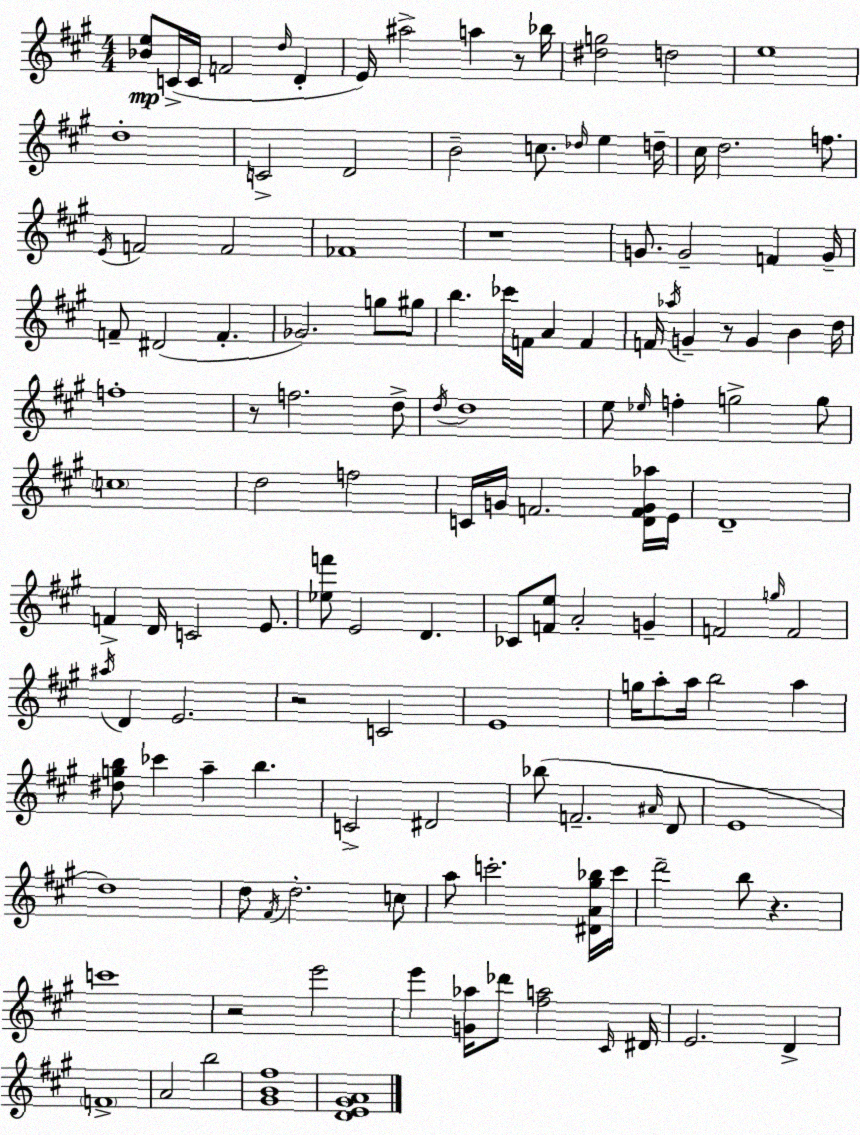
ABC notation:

X:1
T:
M:4/4
L:1/8
K:A
!mp![_Be] (!accent!=C/2 =C/2 =F4 {d/2} .D2 | E/2) !accent!^a4 =a2 z _b/2 | [^d=g]4 =d4 | e8 |
.d8 | !accent!=C4 D4 | !tenuto!B4 =c3/2 {_d/2} e2 !tenuto!=d/2 | c/2 d6 =f3/2 |
{/E/2} =F4 =F4 | _F8 | z8 | =G3/2 !tenuto!=G4 =F2 !tenuto!=G/2 |
!tenuto!=F (^D4 .=F3 | _G6) =g ^g | b3 _c'/2 =F/2 A2 =F2 | =F/2 {/_a/2} !tenuto!=G2 z =G2 B2 d/2 |
.=f8 | z =f6 !accent!d | {/d/2} d8 | e {_e/2} .=f2 !accent!=g4 =g |
=c8 | d4 =f4 | =C/2 =G/2 =F6 [D=F=G_a]/2 E/2 | !tenuto!D8 |
!accent!=F2 D/2 =C4 E3/2 | [_e=f'] =E4 D3 | _C [=Fe] .A4 !tenuto!=G2 | =F4 {=g/2} =F4 |
{/^a/2} D2 E6 | z4 =C4 | E8 | =g/2 .a a/2 b4 a2 |
[^d=gb] _c'2 !tenuto!a2 b3 | !accent!=C4 ^D4 | (_b !tenuto!=F6 {^A/2} D | E8 |
d8) | d {/F/2} .d6 =c | a .=c'6 [^DAg_b]/2 =c'/2 | !tenuto!d'4 b z3 |
=c'8 | z4 e'4 | e'2 [=G_a]/2 _d' [f=a]4 {C/2} ^D/2 | E6 !accent!D2 |
!accent!=F8 | A4 b4 | [GBf]8 | [DEGA]8 |]